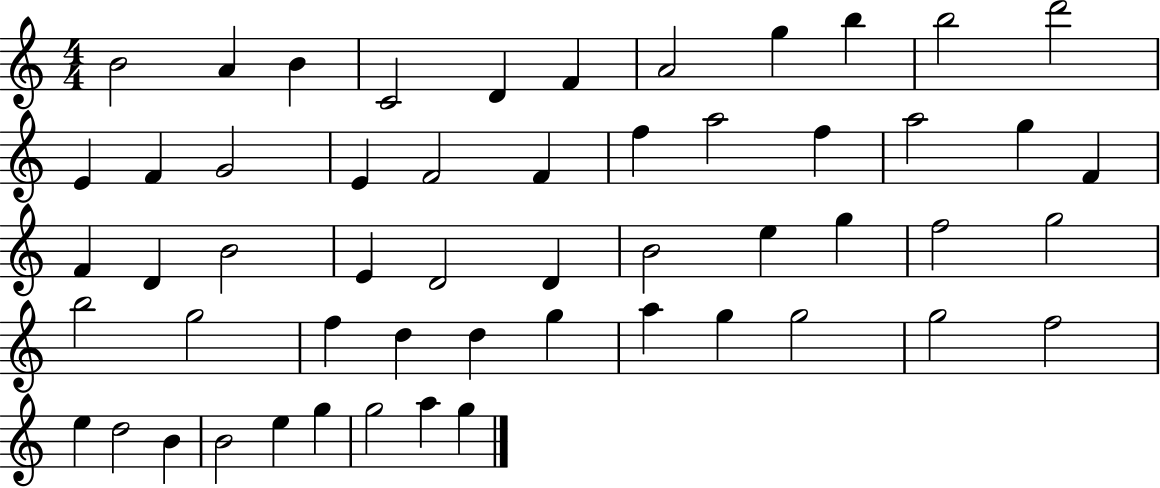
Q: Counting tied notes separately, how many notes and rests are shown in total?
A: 54